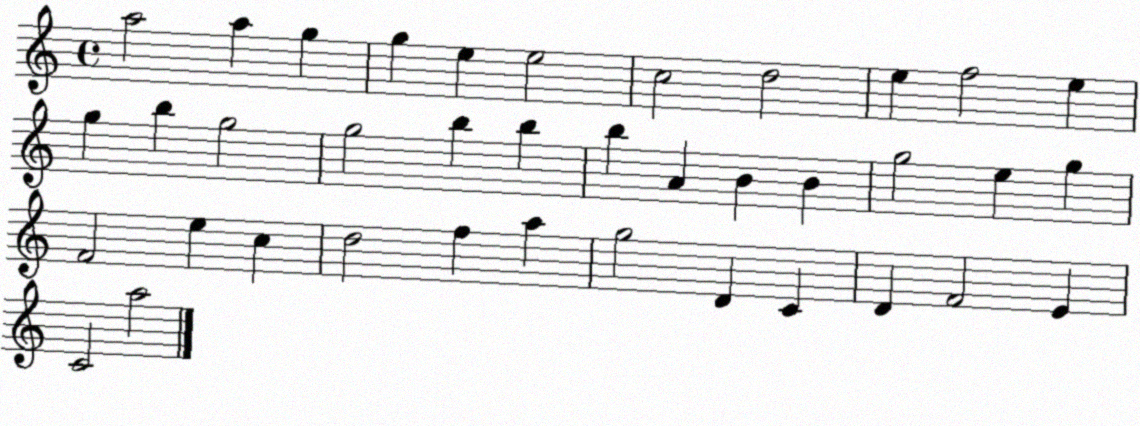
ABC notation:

X:1
T:
M:C
L:1/8
K:C
a4 a2 g2 | g2 e2 e4 | c4 d4 | e2 f4 e2 |
g2 b2 g4 | g4 b2 b2 | b2 A2 B2 B2 | g4 e2 g2 |
F4 e2 c2 | d4 f2 a2 | g4 D2 C2 | D2 F4 E2 |
C4 a4 |]